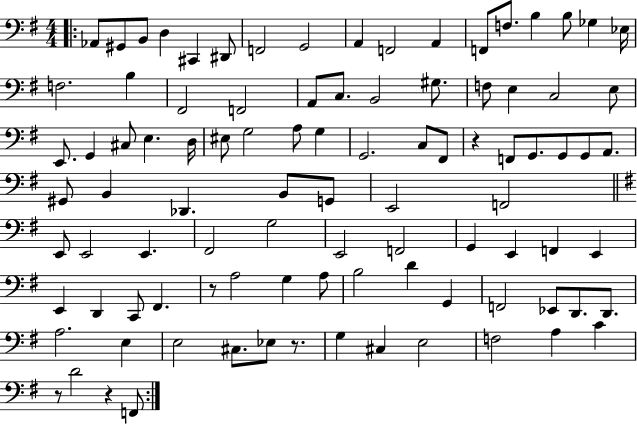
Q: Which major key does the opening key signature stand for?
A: G major